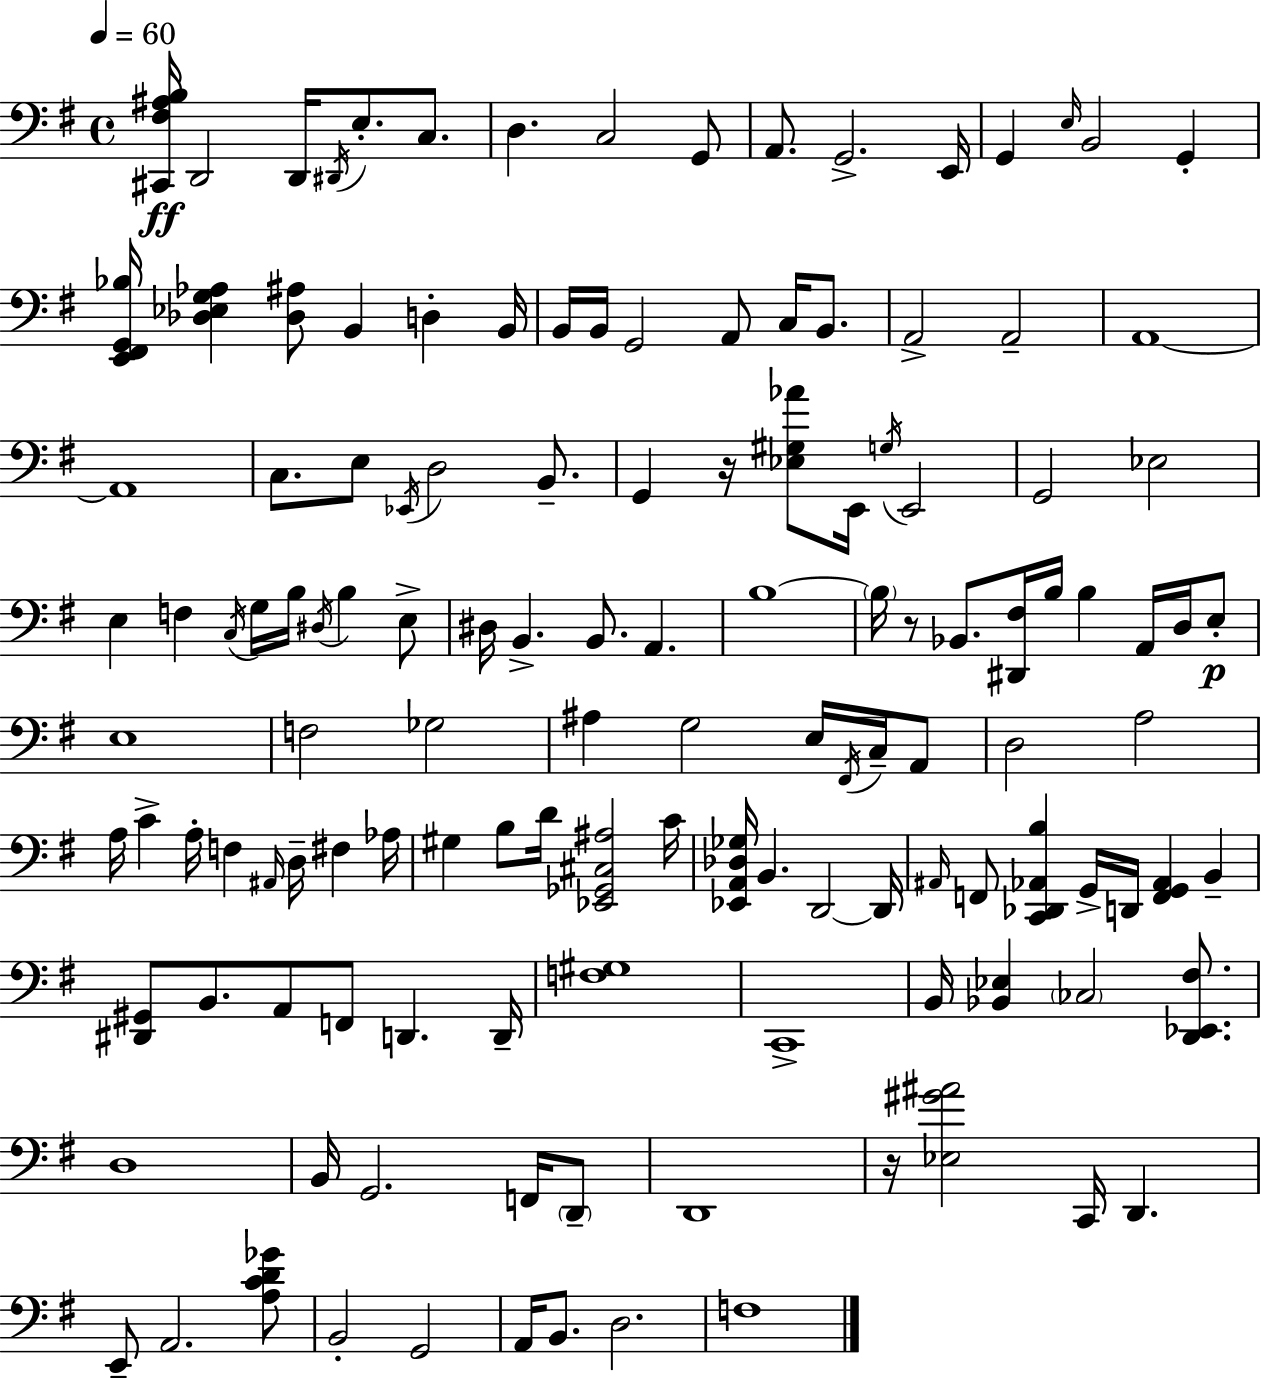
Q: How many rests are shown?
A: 3